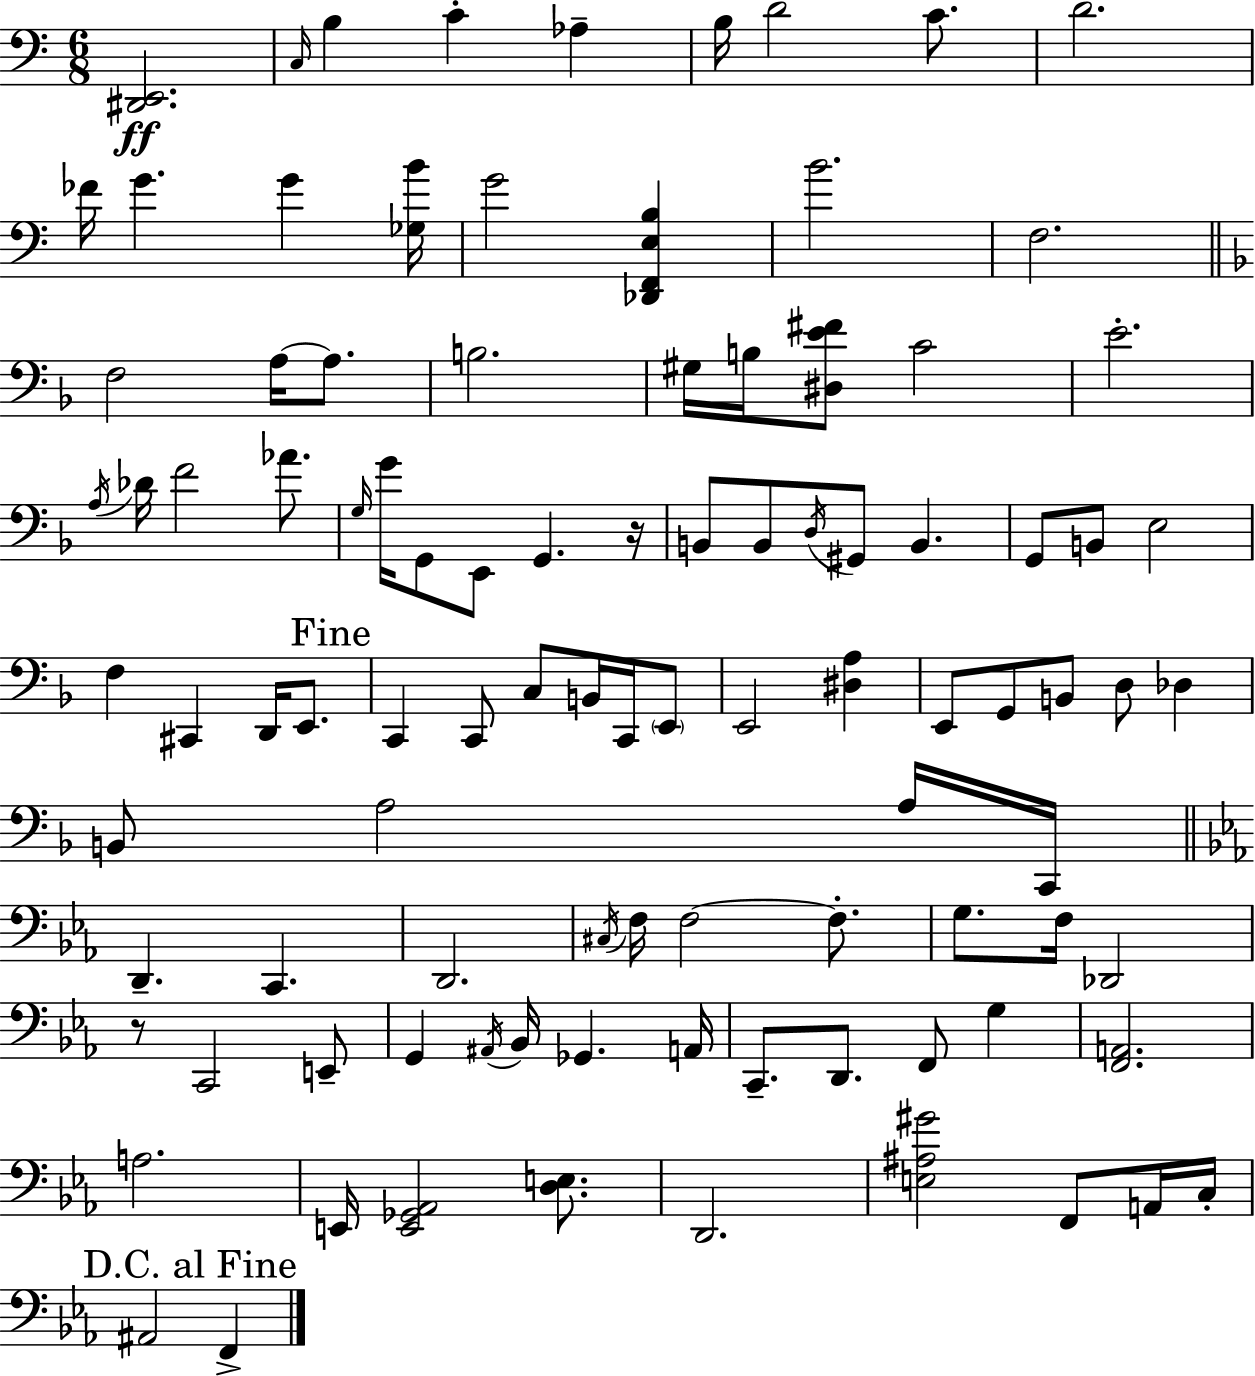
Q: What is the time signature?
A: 6/8